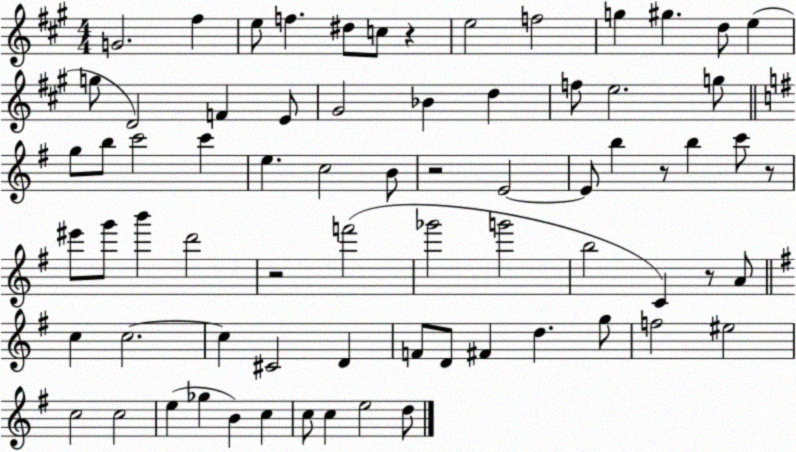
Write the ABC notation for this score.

X:1
T:
M:4/4
L:1/8
K:A
=G6 f2 | e =f3 ^d =c z2 | e4 =f4 | =g2 ^g3 d (e2 |
=g D4) =F2 E | G4 _B2 d2 | =f e6 =g ||
K:G
g b c'4 c'2 | e3 c4 B | z4 E4- | E b2 z b2 c' z |
^e' g' b'2 d'4 | z4 (=f'4 | _g'4 =g'4 | b4 C2) z A ||
K:G
c2 c6- | c2 ^C4 D2 | =F D ^F2 d3 g | =f4 ^e4 |
c4 c4 | (e2 _g2 B2) c2 | c c2 e4 d |]